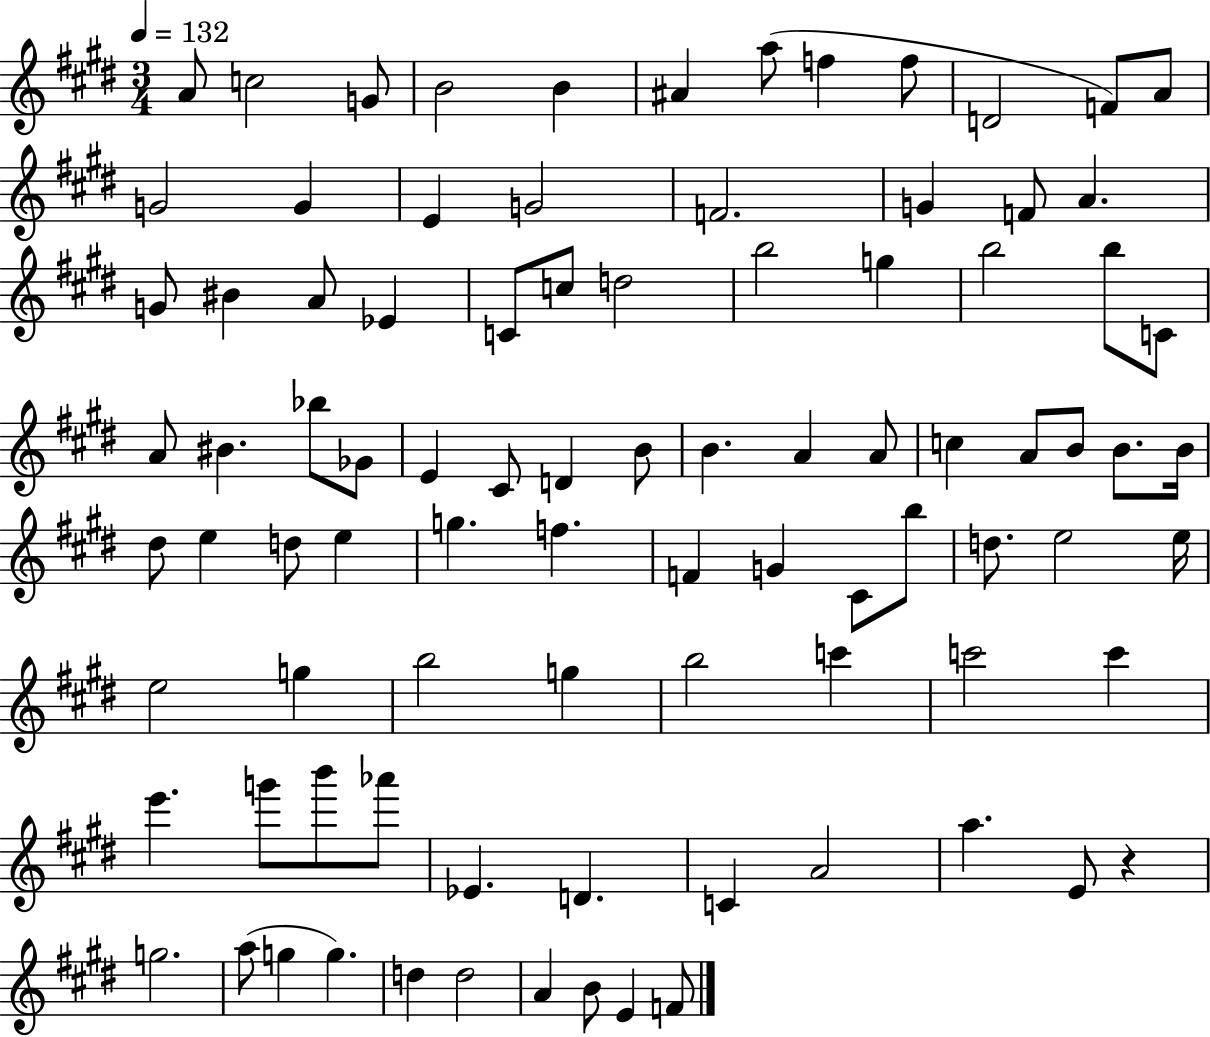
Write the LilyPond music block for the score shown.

{
  \clef treble
  \numericTimeSignature
  \time 3/4
  \key e \major
  \tempo 4 = 132
  a'8 c''2 g'8 | b'2 b'4 | ais'4 a''8( f''4 f''8 | d'2 f'8) a'8 | \break g'2 g'4 | e'4 g'2 | f'2. | g'4 f'8 a'4. | \break g'8 bis'4 a'8 ees'4 | c'8 c''8 d''2 | b''2 g''4 | b''2 b''8 c'8 | \break a'8 bis'4. bes''8 ges'8 | e'4 cis'8 d'4 b'8 | b'4. a'4 a'8 | c''4 a'8 b'8 b'8. b'16 | \break dis''8 e''4 d''8 e''4 | g''4. f''4. | f'4 g'4 cis'8 b''8 | d''8. e''2 e''16 | \break e''2 g''4 | b''2 g''4 | b''2 c'''4 | c'''2 c'''4 | \break e'''4. g'''8 b'''8 aes'''8 | ees'4. d'4. | c'4 a'2 | a''4. e'8 r4 | \break g''2. | a''8( g''4 g''4.) | d''4 d''2 | a'4 b'8 e'4 f'8 | \break \bar "|."
}